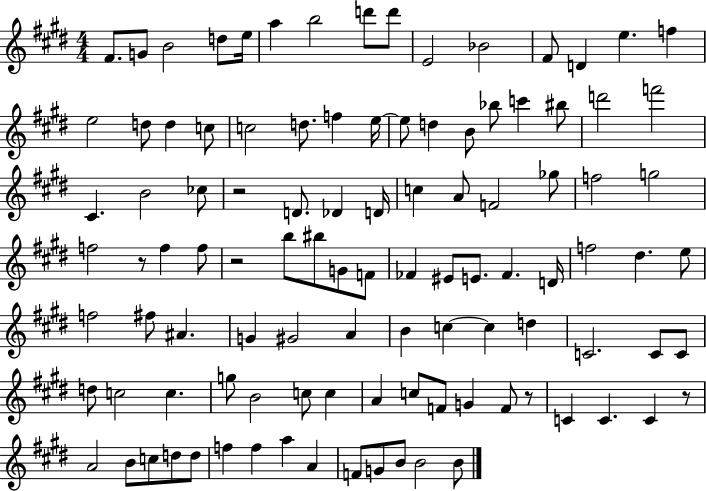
X:1
T:
M:4/4
L:1/8
K:E
F3/2 =G B4 =d e/2 | a2 b4 =d' =d' | E4 _B4 | F =D2 e3 =f2 |
e4 =d =d2 =c | =c4 =d3/2 =f2 e/2- | e =d2 B _b =c'2 ^b | =d'4 =f'4 |
C3 B4 _c | z4 =D3/2 _D2 =D/2 | =c2 A =F4 _g | =f4 =g4 |
=f4 z =f2 =f | z4 b ^b =G =F | _F2 ^E =E3/2 _F3 =D/2 | =f4 d3 e |
=f4 ^f ^A3 | =G2 ^G4 A2 | B2 =c2- =c2 =d2 | =C6 =C =C |
=d =c4 =c3 | =g B4 =c =c2 | A2 =c =F =G2 =F z | =C2 =C3 =C2 z |
A4 B =c =d =d | =f2 =f2 a2 A2 | =F =G B B4 B |]